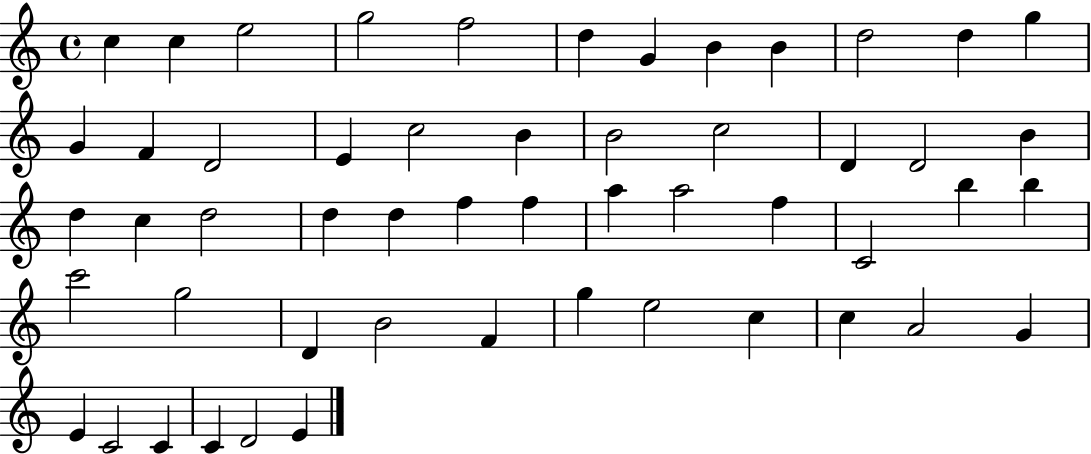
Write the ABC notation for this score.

X:1
T:
M:C
L:1/8
K:C
c2 c2 e4 | g4 f4 | d2 G2 B2 B2 | d4 d2 g2 |
G2 F2 D4 | E2 c4 B2 | B4 c4 | D2 D4 B2 |
d2 c2 d4 | d2 d2 f2 f2 | a2 a4 f2 | C4 b2 b2 |
c'4 g4 | D2 B4 F2 | g2 e4 c2 | c2 A4 G2 |
E2 C4 C2 | C2 D4 E2 |]